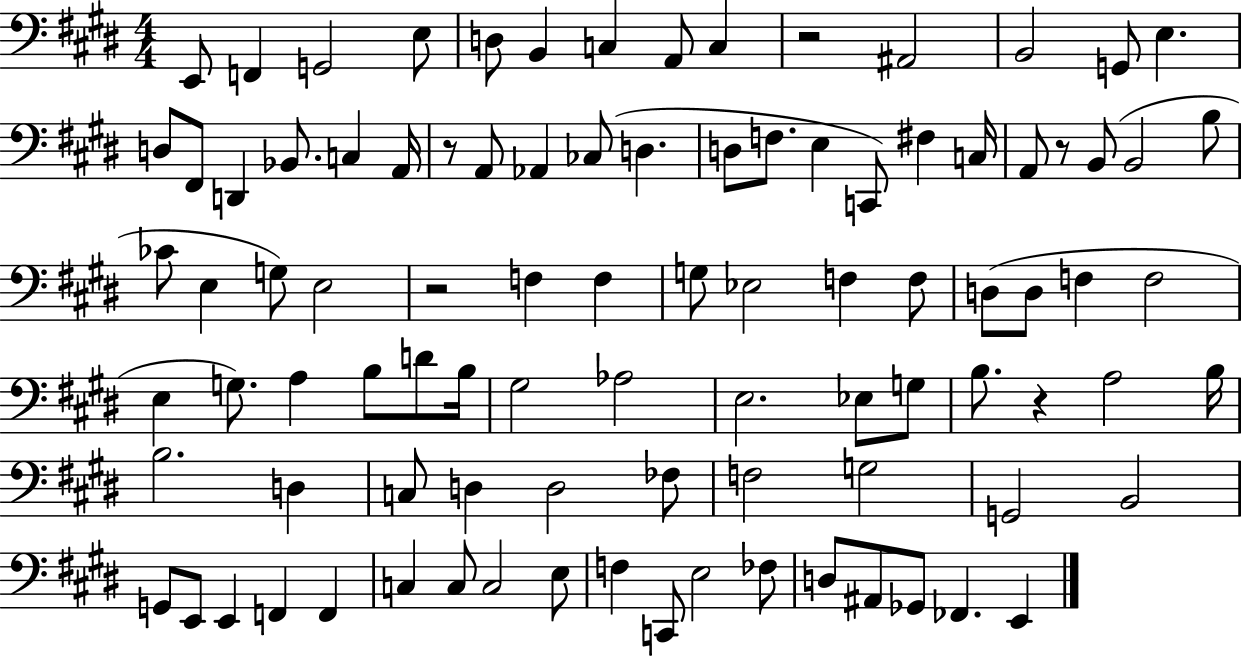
E2/e F2/q G2/h E3/e D3/e B2/q C3/q A2/e C3/q R/h A#2/h B2/h G2/e E3/q. D3/e F#2/e D2/q Bb2/e. C3/q A2/s R/e A2/e Ab2/q Cb3/e D3/q. D3/e F3/e. E3/q C2/e F#3/q C3/s A2/e R/e B2/e B2/h B3/e Cb4/e E3/q G3/e E3/h R/h F3/q F3/q G3/e Eb3/h F3/q F3/e D3/e D3/e F3/q F3/h E3/q G3/e. A3/q B3/e D4/e B3/s G#3/h Ab3/h E3/h. Eb3/e G3/e B3/e. R/q A3/h B3/s B3/h. D3/q C3/e D3/q D3/h Fb3/e F3/h G3/h G2/h B2/h G2/e E2/e E2/q F2/q F2/q C3/q C3/e C3/h E3/e F3/q C2/e E3/h Fb3/e D3/e A#2/e Gb2/e Fb2/q. E2/q